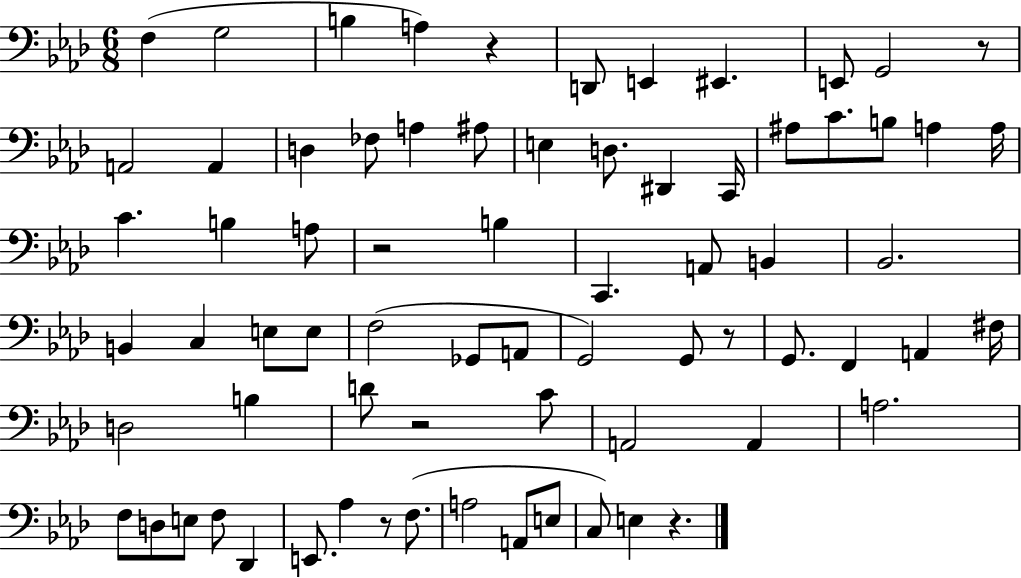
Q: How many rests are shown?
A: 7